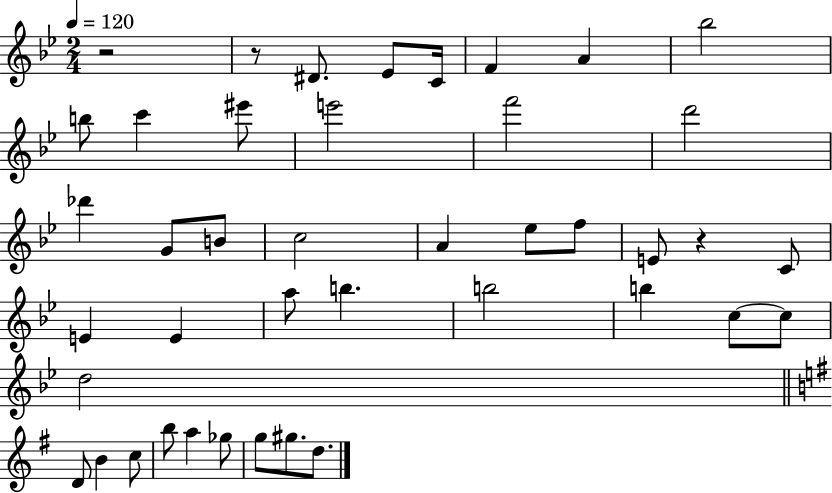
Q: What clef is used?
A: treble